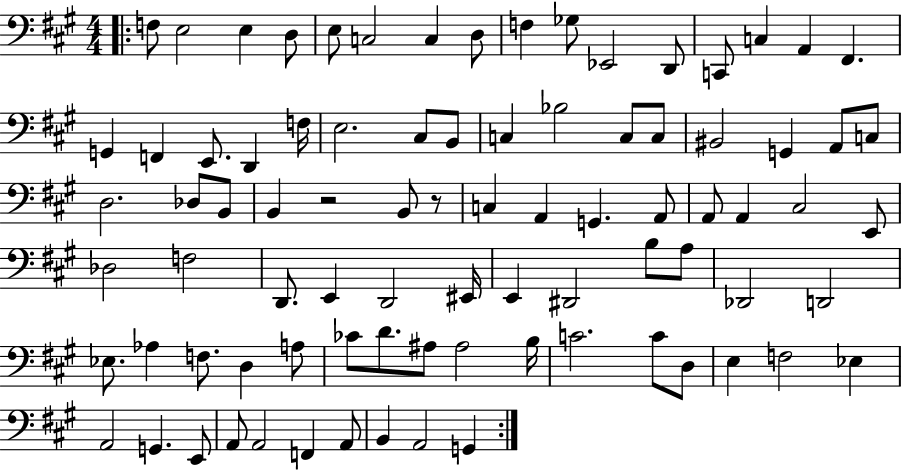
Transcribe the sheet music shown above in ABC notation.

X:1
T:
M:4/4
L:1/8
K:A clef=bass
|: =F, E,4 E,2 D, | E, =C,4 =C,2 D, | =F,2 _G, _E,,4 D,, | =C,, =C,2 A,,2 F,,3 |
=G,,2 =F,,2 E,,3/2 D,,2 =F,/2 | E,6 C, B,, | =C,2 _B,4 =C, =C, | ^B,,4 =G,,2 A,, =C, |
D,6 _D, B,, | B,,2 z4 B,, z | =C,2 A,,2 =G,,3 A,, | A,, A,,2 C,4 E,, |
_D,4 =F,4 | D,,3/2 E,,2 D,,4 ^E,,/2 | E,,2 ^D,,4 B, A, | _D,,4 =D,,4 |
_E,3/2 _A,2 =F,3/2 D,2 =A, | _C D3/2 ^A, ^A,4 B,/2 | =C6 =C D, | E,2 =F,4 _E,2 |
A,,4 =G,,3 E,, | A,, A,,4 =F,,2 A,, | B,,2 A,,4 =G,,2 :|